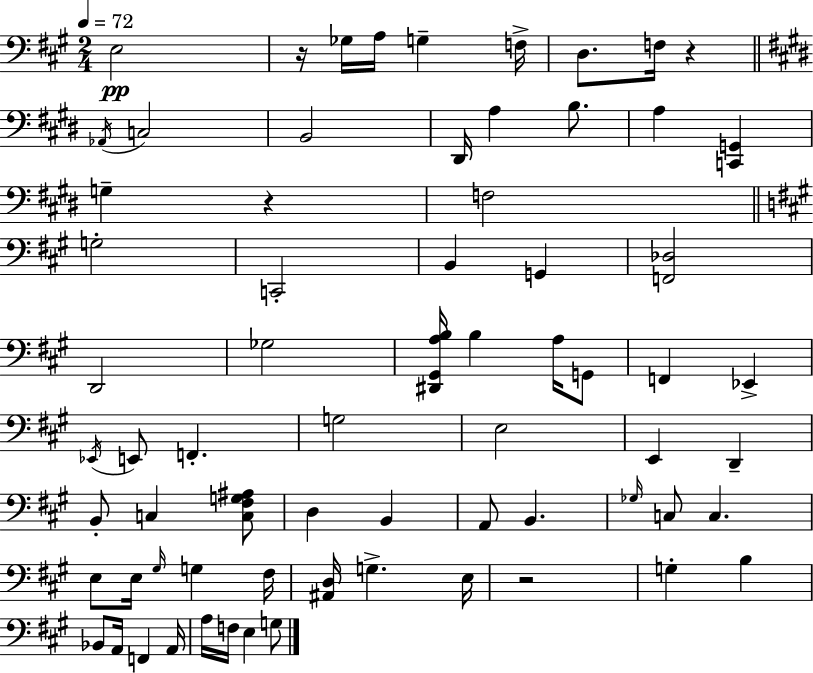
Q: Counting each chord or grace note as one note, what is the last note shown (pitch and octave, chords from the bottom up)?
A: G3